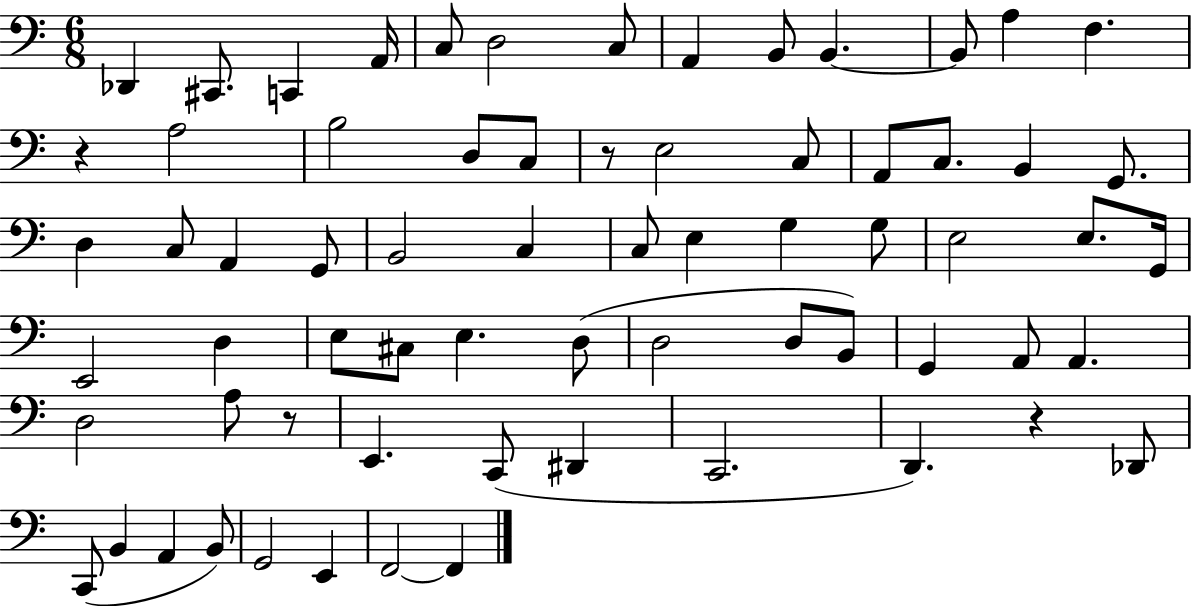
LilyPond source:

{
  \clef bass
  \numericTimeSignature
  \time 6/8
  \key c \major
  des,4 cis,8. c,4 a,16 | c8 d2 c8 | a,4 b,8 b,4.~ | b,8 a4 f4. | \break r4 a2 | b2 d8 c8 | r8 e2 c8 | a,8 c8. b,4 g,8. | \break d4 c8 a,4 g,8 | b,2 c4 | c8 e4 g4 g8 | e2 e8. g,16 | \break e,2 d4 | e8 cis8 e4. d8( | d2 d8 b,8) | g,4 a,8 a,4. | \break d2 a8 r8 | e,4. c,8( dis,4 | c,2. | d,4.) r4 des,8 | \break c,8( b,4 a,4 b,8) | g,2 e,4 | f,2~ f,4 | \bar "|."
}